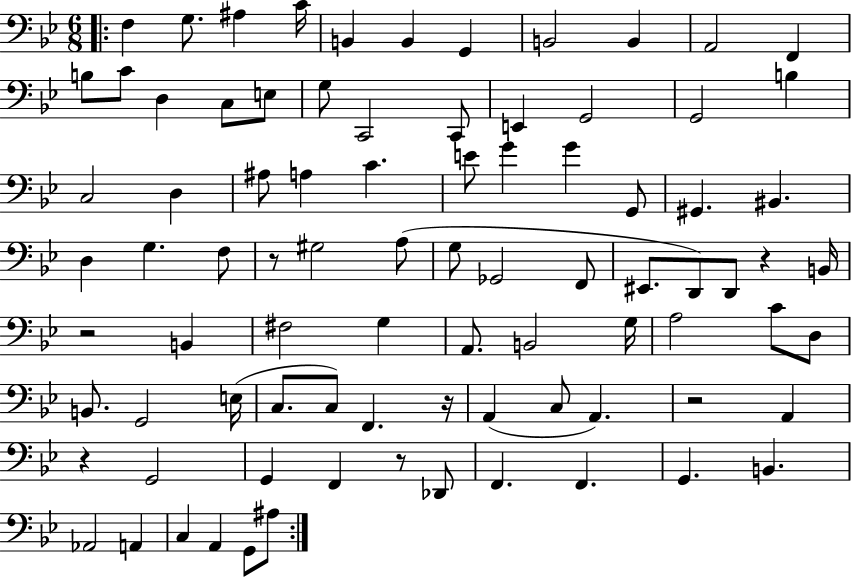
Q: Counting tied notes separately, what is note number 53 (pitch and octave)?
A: A3